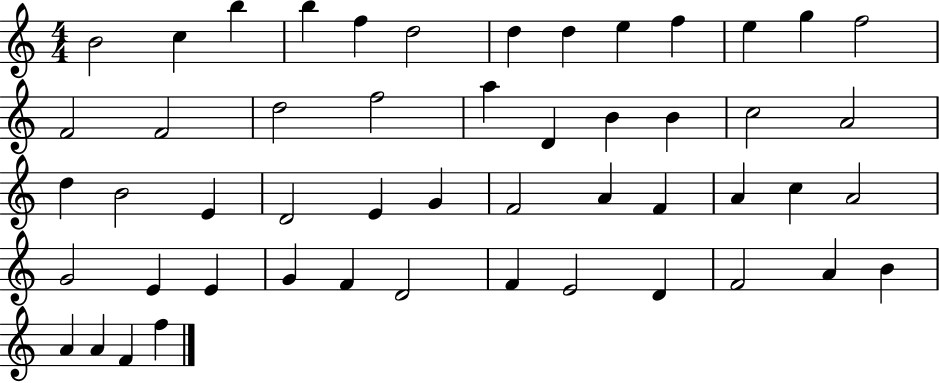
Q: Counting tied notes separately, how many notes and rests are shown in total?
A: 51